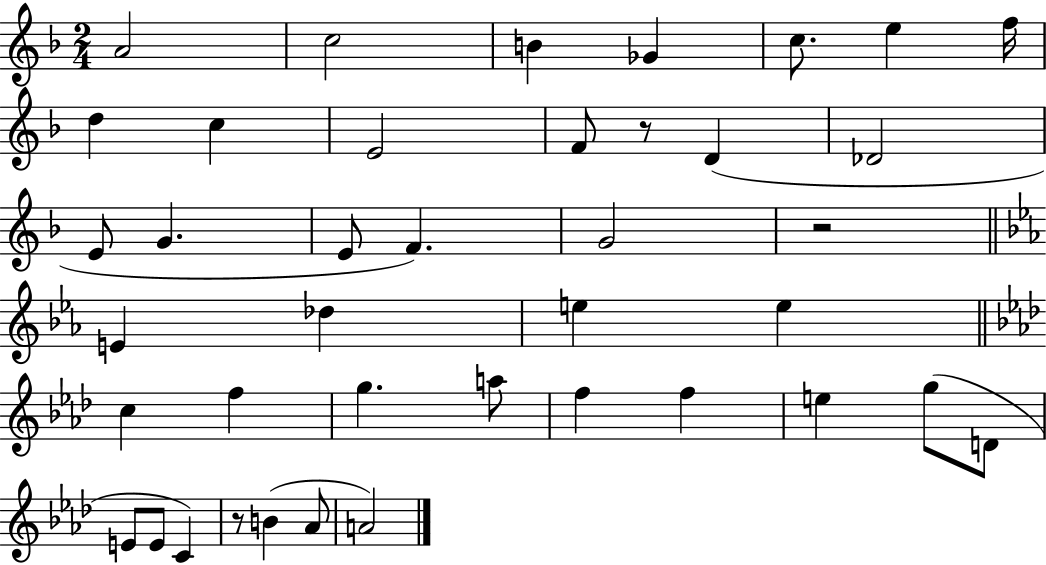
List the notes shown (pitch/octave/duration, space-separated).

A4/h C5/h B4/q Gb4/q C5/e. E5/q F5/s D5/q C5/q E4/h F4/e R/e D4/q Db4/h E4/e G4/q. E4/e F4/q. G4/h R/h E4/q Db5/q E5/q E5/q C5/q F5/q G5/q. A5/e F5/q F5/q E5/q G5/e D4/e E4/e E4/e C4/q R/e B4/q Ab4/e A4/h